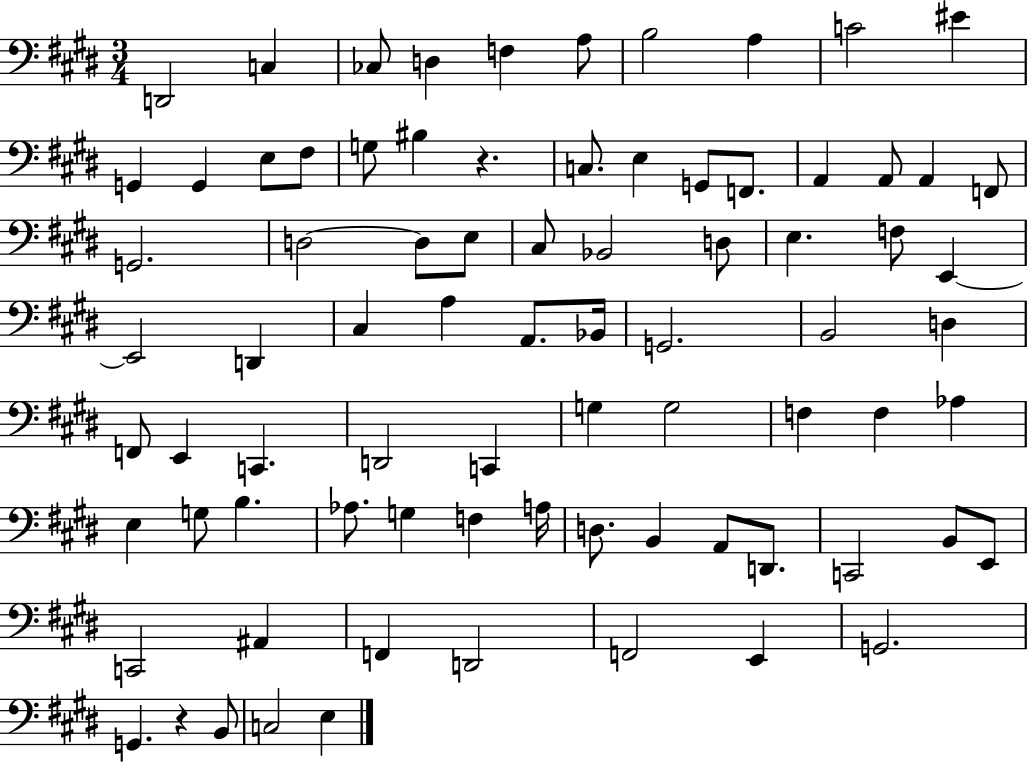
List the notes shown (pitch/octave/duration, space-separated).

D2/h C3/q Cb3/e D3/q F3/q A3/e B3/h A3/q C4/h E#4/q G2/q G2/q E3/e F#3/e G3/e B#3/q R/q. C3/e. E3/q G2/e F2/e. A2/q A2/e A2/q F2/e G2/h. D3/h D3/e E3/e C#3/e Bb2/h D3/e E3/q. F3/e E2/q E2/h D2/q C#3/q A3/q A2/e. Bb2/s G2/h. B2/h D3/q F2/e E2/q C2/q. D2/h C2/q G3/q G3/h F3/q F3/q Ab3/q E3/q G3/e B3/q. Ab3/e. G3/q F3/q A3/s D3/e. B2/q A2/e D2/e. C2/h B2/e E2/e C2/h A#2/q F2/q D2/h F2/h E2/q G2/h. G2/q. R/q B2/e C3/h E3/q